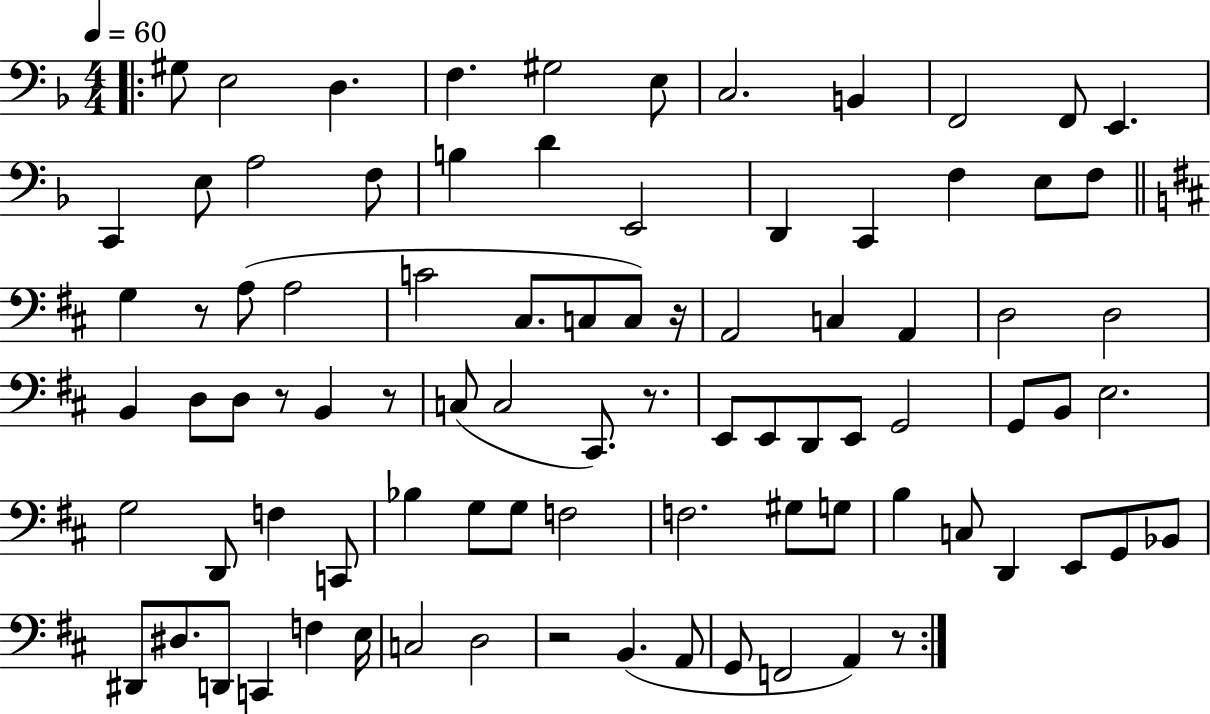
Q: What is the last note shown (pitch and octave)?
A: A2